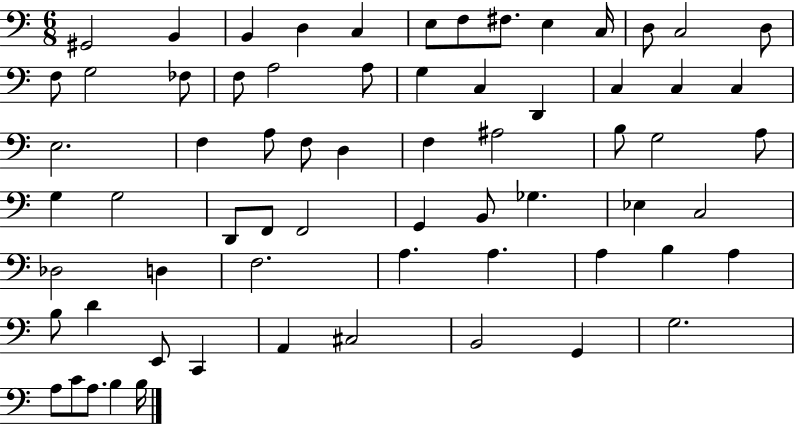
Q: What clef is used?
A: bass